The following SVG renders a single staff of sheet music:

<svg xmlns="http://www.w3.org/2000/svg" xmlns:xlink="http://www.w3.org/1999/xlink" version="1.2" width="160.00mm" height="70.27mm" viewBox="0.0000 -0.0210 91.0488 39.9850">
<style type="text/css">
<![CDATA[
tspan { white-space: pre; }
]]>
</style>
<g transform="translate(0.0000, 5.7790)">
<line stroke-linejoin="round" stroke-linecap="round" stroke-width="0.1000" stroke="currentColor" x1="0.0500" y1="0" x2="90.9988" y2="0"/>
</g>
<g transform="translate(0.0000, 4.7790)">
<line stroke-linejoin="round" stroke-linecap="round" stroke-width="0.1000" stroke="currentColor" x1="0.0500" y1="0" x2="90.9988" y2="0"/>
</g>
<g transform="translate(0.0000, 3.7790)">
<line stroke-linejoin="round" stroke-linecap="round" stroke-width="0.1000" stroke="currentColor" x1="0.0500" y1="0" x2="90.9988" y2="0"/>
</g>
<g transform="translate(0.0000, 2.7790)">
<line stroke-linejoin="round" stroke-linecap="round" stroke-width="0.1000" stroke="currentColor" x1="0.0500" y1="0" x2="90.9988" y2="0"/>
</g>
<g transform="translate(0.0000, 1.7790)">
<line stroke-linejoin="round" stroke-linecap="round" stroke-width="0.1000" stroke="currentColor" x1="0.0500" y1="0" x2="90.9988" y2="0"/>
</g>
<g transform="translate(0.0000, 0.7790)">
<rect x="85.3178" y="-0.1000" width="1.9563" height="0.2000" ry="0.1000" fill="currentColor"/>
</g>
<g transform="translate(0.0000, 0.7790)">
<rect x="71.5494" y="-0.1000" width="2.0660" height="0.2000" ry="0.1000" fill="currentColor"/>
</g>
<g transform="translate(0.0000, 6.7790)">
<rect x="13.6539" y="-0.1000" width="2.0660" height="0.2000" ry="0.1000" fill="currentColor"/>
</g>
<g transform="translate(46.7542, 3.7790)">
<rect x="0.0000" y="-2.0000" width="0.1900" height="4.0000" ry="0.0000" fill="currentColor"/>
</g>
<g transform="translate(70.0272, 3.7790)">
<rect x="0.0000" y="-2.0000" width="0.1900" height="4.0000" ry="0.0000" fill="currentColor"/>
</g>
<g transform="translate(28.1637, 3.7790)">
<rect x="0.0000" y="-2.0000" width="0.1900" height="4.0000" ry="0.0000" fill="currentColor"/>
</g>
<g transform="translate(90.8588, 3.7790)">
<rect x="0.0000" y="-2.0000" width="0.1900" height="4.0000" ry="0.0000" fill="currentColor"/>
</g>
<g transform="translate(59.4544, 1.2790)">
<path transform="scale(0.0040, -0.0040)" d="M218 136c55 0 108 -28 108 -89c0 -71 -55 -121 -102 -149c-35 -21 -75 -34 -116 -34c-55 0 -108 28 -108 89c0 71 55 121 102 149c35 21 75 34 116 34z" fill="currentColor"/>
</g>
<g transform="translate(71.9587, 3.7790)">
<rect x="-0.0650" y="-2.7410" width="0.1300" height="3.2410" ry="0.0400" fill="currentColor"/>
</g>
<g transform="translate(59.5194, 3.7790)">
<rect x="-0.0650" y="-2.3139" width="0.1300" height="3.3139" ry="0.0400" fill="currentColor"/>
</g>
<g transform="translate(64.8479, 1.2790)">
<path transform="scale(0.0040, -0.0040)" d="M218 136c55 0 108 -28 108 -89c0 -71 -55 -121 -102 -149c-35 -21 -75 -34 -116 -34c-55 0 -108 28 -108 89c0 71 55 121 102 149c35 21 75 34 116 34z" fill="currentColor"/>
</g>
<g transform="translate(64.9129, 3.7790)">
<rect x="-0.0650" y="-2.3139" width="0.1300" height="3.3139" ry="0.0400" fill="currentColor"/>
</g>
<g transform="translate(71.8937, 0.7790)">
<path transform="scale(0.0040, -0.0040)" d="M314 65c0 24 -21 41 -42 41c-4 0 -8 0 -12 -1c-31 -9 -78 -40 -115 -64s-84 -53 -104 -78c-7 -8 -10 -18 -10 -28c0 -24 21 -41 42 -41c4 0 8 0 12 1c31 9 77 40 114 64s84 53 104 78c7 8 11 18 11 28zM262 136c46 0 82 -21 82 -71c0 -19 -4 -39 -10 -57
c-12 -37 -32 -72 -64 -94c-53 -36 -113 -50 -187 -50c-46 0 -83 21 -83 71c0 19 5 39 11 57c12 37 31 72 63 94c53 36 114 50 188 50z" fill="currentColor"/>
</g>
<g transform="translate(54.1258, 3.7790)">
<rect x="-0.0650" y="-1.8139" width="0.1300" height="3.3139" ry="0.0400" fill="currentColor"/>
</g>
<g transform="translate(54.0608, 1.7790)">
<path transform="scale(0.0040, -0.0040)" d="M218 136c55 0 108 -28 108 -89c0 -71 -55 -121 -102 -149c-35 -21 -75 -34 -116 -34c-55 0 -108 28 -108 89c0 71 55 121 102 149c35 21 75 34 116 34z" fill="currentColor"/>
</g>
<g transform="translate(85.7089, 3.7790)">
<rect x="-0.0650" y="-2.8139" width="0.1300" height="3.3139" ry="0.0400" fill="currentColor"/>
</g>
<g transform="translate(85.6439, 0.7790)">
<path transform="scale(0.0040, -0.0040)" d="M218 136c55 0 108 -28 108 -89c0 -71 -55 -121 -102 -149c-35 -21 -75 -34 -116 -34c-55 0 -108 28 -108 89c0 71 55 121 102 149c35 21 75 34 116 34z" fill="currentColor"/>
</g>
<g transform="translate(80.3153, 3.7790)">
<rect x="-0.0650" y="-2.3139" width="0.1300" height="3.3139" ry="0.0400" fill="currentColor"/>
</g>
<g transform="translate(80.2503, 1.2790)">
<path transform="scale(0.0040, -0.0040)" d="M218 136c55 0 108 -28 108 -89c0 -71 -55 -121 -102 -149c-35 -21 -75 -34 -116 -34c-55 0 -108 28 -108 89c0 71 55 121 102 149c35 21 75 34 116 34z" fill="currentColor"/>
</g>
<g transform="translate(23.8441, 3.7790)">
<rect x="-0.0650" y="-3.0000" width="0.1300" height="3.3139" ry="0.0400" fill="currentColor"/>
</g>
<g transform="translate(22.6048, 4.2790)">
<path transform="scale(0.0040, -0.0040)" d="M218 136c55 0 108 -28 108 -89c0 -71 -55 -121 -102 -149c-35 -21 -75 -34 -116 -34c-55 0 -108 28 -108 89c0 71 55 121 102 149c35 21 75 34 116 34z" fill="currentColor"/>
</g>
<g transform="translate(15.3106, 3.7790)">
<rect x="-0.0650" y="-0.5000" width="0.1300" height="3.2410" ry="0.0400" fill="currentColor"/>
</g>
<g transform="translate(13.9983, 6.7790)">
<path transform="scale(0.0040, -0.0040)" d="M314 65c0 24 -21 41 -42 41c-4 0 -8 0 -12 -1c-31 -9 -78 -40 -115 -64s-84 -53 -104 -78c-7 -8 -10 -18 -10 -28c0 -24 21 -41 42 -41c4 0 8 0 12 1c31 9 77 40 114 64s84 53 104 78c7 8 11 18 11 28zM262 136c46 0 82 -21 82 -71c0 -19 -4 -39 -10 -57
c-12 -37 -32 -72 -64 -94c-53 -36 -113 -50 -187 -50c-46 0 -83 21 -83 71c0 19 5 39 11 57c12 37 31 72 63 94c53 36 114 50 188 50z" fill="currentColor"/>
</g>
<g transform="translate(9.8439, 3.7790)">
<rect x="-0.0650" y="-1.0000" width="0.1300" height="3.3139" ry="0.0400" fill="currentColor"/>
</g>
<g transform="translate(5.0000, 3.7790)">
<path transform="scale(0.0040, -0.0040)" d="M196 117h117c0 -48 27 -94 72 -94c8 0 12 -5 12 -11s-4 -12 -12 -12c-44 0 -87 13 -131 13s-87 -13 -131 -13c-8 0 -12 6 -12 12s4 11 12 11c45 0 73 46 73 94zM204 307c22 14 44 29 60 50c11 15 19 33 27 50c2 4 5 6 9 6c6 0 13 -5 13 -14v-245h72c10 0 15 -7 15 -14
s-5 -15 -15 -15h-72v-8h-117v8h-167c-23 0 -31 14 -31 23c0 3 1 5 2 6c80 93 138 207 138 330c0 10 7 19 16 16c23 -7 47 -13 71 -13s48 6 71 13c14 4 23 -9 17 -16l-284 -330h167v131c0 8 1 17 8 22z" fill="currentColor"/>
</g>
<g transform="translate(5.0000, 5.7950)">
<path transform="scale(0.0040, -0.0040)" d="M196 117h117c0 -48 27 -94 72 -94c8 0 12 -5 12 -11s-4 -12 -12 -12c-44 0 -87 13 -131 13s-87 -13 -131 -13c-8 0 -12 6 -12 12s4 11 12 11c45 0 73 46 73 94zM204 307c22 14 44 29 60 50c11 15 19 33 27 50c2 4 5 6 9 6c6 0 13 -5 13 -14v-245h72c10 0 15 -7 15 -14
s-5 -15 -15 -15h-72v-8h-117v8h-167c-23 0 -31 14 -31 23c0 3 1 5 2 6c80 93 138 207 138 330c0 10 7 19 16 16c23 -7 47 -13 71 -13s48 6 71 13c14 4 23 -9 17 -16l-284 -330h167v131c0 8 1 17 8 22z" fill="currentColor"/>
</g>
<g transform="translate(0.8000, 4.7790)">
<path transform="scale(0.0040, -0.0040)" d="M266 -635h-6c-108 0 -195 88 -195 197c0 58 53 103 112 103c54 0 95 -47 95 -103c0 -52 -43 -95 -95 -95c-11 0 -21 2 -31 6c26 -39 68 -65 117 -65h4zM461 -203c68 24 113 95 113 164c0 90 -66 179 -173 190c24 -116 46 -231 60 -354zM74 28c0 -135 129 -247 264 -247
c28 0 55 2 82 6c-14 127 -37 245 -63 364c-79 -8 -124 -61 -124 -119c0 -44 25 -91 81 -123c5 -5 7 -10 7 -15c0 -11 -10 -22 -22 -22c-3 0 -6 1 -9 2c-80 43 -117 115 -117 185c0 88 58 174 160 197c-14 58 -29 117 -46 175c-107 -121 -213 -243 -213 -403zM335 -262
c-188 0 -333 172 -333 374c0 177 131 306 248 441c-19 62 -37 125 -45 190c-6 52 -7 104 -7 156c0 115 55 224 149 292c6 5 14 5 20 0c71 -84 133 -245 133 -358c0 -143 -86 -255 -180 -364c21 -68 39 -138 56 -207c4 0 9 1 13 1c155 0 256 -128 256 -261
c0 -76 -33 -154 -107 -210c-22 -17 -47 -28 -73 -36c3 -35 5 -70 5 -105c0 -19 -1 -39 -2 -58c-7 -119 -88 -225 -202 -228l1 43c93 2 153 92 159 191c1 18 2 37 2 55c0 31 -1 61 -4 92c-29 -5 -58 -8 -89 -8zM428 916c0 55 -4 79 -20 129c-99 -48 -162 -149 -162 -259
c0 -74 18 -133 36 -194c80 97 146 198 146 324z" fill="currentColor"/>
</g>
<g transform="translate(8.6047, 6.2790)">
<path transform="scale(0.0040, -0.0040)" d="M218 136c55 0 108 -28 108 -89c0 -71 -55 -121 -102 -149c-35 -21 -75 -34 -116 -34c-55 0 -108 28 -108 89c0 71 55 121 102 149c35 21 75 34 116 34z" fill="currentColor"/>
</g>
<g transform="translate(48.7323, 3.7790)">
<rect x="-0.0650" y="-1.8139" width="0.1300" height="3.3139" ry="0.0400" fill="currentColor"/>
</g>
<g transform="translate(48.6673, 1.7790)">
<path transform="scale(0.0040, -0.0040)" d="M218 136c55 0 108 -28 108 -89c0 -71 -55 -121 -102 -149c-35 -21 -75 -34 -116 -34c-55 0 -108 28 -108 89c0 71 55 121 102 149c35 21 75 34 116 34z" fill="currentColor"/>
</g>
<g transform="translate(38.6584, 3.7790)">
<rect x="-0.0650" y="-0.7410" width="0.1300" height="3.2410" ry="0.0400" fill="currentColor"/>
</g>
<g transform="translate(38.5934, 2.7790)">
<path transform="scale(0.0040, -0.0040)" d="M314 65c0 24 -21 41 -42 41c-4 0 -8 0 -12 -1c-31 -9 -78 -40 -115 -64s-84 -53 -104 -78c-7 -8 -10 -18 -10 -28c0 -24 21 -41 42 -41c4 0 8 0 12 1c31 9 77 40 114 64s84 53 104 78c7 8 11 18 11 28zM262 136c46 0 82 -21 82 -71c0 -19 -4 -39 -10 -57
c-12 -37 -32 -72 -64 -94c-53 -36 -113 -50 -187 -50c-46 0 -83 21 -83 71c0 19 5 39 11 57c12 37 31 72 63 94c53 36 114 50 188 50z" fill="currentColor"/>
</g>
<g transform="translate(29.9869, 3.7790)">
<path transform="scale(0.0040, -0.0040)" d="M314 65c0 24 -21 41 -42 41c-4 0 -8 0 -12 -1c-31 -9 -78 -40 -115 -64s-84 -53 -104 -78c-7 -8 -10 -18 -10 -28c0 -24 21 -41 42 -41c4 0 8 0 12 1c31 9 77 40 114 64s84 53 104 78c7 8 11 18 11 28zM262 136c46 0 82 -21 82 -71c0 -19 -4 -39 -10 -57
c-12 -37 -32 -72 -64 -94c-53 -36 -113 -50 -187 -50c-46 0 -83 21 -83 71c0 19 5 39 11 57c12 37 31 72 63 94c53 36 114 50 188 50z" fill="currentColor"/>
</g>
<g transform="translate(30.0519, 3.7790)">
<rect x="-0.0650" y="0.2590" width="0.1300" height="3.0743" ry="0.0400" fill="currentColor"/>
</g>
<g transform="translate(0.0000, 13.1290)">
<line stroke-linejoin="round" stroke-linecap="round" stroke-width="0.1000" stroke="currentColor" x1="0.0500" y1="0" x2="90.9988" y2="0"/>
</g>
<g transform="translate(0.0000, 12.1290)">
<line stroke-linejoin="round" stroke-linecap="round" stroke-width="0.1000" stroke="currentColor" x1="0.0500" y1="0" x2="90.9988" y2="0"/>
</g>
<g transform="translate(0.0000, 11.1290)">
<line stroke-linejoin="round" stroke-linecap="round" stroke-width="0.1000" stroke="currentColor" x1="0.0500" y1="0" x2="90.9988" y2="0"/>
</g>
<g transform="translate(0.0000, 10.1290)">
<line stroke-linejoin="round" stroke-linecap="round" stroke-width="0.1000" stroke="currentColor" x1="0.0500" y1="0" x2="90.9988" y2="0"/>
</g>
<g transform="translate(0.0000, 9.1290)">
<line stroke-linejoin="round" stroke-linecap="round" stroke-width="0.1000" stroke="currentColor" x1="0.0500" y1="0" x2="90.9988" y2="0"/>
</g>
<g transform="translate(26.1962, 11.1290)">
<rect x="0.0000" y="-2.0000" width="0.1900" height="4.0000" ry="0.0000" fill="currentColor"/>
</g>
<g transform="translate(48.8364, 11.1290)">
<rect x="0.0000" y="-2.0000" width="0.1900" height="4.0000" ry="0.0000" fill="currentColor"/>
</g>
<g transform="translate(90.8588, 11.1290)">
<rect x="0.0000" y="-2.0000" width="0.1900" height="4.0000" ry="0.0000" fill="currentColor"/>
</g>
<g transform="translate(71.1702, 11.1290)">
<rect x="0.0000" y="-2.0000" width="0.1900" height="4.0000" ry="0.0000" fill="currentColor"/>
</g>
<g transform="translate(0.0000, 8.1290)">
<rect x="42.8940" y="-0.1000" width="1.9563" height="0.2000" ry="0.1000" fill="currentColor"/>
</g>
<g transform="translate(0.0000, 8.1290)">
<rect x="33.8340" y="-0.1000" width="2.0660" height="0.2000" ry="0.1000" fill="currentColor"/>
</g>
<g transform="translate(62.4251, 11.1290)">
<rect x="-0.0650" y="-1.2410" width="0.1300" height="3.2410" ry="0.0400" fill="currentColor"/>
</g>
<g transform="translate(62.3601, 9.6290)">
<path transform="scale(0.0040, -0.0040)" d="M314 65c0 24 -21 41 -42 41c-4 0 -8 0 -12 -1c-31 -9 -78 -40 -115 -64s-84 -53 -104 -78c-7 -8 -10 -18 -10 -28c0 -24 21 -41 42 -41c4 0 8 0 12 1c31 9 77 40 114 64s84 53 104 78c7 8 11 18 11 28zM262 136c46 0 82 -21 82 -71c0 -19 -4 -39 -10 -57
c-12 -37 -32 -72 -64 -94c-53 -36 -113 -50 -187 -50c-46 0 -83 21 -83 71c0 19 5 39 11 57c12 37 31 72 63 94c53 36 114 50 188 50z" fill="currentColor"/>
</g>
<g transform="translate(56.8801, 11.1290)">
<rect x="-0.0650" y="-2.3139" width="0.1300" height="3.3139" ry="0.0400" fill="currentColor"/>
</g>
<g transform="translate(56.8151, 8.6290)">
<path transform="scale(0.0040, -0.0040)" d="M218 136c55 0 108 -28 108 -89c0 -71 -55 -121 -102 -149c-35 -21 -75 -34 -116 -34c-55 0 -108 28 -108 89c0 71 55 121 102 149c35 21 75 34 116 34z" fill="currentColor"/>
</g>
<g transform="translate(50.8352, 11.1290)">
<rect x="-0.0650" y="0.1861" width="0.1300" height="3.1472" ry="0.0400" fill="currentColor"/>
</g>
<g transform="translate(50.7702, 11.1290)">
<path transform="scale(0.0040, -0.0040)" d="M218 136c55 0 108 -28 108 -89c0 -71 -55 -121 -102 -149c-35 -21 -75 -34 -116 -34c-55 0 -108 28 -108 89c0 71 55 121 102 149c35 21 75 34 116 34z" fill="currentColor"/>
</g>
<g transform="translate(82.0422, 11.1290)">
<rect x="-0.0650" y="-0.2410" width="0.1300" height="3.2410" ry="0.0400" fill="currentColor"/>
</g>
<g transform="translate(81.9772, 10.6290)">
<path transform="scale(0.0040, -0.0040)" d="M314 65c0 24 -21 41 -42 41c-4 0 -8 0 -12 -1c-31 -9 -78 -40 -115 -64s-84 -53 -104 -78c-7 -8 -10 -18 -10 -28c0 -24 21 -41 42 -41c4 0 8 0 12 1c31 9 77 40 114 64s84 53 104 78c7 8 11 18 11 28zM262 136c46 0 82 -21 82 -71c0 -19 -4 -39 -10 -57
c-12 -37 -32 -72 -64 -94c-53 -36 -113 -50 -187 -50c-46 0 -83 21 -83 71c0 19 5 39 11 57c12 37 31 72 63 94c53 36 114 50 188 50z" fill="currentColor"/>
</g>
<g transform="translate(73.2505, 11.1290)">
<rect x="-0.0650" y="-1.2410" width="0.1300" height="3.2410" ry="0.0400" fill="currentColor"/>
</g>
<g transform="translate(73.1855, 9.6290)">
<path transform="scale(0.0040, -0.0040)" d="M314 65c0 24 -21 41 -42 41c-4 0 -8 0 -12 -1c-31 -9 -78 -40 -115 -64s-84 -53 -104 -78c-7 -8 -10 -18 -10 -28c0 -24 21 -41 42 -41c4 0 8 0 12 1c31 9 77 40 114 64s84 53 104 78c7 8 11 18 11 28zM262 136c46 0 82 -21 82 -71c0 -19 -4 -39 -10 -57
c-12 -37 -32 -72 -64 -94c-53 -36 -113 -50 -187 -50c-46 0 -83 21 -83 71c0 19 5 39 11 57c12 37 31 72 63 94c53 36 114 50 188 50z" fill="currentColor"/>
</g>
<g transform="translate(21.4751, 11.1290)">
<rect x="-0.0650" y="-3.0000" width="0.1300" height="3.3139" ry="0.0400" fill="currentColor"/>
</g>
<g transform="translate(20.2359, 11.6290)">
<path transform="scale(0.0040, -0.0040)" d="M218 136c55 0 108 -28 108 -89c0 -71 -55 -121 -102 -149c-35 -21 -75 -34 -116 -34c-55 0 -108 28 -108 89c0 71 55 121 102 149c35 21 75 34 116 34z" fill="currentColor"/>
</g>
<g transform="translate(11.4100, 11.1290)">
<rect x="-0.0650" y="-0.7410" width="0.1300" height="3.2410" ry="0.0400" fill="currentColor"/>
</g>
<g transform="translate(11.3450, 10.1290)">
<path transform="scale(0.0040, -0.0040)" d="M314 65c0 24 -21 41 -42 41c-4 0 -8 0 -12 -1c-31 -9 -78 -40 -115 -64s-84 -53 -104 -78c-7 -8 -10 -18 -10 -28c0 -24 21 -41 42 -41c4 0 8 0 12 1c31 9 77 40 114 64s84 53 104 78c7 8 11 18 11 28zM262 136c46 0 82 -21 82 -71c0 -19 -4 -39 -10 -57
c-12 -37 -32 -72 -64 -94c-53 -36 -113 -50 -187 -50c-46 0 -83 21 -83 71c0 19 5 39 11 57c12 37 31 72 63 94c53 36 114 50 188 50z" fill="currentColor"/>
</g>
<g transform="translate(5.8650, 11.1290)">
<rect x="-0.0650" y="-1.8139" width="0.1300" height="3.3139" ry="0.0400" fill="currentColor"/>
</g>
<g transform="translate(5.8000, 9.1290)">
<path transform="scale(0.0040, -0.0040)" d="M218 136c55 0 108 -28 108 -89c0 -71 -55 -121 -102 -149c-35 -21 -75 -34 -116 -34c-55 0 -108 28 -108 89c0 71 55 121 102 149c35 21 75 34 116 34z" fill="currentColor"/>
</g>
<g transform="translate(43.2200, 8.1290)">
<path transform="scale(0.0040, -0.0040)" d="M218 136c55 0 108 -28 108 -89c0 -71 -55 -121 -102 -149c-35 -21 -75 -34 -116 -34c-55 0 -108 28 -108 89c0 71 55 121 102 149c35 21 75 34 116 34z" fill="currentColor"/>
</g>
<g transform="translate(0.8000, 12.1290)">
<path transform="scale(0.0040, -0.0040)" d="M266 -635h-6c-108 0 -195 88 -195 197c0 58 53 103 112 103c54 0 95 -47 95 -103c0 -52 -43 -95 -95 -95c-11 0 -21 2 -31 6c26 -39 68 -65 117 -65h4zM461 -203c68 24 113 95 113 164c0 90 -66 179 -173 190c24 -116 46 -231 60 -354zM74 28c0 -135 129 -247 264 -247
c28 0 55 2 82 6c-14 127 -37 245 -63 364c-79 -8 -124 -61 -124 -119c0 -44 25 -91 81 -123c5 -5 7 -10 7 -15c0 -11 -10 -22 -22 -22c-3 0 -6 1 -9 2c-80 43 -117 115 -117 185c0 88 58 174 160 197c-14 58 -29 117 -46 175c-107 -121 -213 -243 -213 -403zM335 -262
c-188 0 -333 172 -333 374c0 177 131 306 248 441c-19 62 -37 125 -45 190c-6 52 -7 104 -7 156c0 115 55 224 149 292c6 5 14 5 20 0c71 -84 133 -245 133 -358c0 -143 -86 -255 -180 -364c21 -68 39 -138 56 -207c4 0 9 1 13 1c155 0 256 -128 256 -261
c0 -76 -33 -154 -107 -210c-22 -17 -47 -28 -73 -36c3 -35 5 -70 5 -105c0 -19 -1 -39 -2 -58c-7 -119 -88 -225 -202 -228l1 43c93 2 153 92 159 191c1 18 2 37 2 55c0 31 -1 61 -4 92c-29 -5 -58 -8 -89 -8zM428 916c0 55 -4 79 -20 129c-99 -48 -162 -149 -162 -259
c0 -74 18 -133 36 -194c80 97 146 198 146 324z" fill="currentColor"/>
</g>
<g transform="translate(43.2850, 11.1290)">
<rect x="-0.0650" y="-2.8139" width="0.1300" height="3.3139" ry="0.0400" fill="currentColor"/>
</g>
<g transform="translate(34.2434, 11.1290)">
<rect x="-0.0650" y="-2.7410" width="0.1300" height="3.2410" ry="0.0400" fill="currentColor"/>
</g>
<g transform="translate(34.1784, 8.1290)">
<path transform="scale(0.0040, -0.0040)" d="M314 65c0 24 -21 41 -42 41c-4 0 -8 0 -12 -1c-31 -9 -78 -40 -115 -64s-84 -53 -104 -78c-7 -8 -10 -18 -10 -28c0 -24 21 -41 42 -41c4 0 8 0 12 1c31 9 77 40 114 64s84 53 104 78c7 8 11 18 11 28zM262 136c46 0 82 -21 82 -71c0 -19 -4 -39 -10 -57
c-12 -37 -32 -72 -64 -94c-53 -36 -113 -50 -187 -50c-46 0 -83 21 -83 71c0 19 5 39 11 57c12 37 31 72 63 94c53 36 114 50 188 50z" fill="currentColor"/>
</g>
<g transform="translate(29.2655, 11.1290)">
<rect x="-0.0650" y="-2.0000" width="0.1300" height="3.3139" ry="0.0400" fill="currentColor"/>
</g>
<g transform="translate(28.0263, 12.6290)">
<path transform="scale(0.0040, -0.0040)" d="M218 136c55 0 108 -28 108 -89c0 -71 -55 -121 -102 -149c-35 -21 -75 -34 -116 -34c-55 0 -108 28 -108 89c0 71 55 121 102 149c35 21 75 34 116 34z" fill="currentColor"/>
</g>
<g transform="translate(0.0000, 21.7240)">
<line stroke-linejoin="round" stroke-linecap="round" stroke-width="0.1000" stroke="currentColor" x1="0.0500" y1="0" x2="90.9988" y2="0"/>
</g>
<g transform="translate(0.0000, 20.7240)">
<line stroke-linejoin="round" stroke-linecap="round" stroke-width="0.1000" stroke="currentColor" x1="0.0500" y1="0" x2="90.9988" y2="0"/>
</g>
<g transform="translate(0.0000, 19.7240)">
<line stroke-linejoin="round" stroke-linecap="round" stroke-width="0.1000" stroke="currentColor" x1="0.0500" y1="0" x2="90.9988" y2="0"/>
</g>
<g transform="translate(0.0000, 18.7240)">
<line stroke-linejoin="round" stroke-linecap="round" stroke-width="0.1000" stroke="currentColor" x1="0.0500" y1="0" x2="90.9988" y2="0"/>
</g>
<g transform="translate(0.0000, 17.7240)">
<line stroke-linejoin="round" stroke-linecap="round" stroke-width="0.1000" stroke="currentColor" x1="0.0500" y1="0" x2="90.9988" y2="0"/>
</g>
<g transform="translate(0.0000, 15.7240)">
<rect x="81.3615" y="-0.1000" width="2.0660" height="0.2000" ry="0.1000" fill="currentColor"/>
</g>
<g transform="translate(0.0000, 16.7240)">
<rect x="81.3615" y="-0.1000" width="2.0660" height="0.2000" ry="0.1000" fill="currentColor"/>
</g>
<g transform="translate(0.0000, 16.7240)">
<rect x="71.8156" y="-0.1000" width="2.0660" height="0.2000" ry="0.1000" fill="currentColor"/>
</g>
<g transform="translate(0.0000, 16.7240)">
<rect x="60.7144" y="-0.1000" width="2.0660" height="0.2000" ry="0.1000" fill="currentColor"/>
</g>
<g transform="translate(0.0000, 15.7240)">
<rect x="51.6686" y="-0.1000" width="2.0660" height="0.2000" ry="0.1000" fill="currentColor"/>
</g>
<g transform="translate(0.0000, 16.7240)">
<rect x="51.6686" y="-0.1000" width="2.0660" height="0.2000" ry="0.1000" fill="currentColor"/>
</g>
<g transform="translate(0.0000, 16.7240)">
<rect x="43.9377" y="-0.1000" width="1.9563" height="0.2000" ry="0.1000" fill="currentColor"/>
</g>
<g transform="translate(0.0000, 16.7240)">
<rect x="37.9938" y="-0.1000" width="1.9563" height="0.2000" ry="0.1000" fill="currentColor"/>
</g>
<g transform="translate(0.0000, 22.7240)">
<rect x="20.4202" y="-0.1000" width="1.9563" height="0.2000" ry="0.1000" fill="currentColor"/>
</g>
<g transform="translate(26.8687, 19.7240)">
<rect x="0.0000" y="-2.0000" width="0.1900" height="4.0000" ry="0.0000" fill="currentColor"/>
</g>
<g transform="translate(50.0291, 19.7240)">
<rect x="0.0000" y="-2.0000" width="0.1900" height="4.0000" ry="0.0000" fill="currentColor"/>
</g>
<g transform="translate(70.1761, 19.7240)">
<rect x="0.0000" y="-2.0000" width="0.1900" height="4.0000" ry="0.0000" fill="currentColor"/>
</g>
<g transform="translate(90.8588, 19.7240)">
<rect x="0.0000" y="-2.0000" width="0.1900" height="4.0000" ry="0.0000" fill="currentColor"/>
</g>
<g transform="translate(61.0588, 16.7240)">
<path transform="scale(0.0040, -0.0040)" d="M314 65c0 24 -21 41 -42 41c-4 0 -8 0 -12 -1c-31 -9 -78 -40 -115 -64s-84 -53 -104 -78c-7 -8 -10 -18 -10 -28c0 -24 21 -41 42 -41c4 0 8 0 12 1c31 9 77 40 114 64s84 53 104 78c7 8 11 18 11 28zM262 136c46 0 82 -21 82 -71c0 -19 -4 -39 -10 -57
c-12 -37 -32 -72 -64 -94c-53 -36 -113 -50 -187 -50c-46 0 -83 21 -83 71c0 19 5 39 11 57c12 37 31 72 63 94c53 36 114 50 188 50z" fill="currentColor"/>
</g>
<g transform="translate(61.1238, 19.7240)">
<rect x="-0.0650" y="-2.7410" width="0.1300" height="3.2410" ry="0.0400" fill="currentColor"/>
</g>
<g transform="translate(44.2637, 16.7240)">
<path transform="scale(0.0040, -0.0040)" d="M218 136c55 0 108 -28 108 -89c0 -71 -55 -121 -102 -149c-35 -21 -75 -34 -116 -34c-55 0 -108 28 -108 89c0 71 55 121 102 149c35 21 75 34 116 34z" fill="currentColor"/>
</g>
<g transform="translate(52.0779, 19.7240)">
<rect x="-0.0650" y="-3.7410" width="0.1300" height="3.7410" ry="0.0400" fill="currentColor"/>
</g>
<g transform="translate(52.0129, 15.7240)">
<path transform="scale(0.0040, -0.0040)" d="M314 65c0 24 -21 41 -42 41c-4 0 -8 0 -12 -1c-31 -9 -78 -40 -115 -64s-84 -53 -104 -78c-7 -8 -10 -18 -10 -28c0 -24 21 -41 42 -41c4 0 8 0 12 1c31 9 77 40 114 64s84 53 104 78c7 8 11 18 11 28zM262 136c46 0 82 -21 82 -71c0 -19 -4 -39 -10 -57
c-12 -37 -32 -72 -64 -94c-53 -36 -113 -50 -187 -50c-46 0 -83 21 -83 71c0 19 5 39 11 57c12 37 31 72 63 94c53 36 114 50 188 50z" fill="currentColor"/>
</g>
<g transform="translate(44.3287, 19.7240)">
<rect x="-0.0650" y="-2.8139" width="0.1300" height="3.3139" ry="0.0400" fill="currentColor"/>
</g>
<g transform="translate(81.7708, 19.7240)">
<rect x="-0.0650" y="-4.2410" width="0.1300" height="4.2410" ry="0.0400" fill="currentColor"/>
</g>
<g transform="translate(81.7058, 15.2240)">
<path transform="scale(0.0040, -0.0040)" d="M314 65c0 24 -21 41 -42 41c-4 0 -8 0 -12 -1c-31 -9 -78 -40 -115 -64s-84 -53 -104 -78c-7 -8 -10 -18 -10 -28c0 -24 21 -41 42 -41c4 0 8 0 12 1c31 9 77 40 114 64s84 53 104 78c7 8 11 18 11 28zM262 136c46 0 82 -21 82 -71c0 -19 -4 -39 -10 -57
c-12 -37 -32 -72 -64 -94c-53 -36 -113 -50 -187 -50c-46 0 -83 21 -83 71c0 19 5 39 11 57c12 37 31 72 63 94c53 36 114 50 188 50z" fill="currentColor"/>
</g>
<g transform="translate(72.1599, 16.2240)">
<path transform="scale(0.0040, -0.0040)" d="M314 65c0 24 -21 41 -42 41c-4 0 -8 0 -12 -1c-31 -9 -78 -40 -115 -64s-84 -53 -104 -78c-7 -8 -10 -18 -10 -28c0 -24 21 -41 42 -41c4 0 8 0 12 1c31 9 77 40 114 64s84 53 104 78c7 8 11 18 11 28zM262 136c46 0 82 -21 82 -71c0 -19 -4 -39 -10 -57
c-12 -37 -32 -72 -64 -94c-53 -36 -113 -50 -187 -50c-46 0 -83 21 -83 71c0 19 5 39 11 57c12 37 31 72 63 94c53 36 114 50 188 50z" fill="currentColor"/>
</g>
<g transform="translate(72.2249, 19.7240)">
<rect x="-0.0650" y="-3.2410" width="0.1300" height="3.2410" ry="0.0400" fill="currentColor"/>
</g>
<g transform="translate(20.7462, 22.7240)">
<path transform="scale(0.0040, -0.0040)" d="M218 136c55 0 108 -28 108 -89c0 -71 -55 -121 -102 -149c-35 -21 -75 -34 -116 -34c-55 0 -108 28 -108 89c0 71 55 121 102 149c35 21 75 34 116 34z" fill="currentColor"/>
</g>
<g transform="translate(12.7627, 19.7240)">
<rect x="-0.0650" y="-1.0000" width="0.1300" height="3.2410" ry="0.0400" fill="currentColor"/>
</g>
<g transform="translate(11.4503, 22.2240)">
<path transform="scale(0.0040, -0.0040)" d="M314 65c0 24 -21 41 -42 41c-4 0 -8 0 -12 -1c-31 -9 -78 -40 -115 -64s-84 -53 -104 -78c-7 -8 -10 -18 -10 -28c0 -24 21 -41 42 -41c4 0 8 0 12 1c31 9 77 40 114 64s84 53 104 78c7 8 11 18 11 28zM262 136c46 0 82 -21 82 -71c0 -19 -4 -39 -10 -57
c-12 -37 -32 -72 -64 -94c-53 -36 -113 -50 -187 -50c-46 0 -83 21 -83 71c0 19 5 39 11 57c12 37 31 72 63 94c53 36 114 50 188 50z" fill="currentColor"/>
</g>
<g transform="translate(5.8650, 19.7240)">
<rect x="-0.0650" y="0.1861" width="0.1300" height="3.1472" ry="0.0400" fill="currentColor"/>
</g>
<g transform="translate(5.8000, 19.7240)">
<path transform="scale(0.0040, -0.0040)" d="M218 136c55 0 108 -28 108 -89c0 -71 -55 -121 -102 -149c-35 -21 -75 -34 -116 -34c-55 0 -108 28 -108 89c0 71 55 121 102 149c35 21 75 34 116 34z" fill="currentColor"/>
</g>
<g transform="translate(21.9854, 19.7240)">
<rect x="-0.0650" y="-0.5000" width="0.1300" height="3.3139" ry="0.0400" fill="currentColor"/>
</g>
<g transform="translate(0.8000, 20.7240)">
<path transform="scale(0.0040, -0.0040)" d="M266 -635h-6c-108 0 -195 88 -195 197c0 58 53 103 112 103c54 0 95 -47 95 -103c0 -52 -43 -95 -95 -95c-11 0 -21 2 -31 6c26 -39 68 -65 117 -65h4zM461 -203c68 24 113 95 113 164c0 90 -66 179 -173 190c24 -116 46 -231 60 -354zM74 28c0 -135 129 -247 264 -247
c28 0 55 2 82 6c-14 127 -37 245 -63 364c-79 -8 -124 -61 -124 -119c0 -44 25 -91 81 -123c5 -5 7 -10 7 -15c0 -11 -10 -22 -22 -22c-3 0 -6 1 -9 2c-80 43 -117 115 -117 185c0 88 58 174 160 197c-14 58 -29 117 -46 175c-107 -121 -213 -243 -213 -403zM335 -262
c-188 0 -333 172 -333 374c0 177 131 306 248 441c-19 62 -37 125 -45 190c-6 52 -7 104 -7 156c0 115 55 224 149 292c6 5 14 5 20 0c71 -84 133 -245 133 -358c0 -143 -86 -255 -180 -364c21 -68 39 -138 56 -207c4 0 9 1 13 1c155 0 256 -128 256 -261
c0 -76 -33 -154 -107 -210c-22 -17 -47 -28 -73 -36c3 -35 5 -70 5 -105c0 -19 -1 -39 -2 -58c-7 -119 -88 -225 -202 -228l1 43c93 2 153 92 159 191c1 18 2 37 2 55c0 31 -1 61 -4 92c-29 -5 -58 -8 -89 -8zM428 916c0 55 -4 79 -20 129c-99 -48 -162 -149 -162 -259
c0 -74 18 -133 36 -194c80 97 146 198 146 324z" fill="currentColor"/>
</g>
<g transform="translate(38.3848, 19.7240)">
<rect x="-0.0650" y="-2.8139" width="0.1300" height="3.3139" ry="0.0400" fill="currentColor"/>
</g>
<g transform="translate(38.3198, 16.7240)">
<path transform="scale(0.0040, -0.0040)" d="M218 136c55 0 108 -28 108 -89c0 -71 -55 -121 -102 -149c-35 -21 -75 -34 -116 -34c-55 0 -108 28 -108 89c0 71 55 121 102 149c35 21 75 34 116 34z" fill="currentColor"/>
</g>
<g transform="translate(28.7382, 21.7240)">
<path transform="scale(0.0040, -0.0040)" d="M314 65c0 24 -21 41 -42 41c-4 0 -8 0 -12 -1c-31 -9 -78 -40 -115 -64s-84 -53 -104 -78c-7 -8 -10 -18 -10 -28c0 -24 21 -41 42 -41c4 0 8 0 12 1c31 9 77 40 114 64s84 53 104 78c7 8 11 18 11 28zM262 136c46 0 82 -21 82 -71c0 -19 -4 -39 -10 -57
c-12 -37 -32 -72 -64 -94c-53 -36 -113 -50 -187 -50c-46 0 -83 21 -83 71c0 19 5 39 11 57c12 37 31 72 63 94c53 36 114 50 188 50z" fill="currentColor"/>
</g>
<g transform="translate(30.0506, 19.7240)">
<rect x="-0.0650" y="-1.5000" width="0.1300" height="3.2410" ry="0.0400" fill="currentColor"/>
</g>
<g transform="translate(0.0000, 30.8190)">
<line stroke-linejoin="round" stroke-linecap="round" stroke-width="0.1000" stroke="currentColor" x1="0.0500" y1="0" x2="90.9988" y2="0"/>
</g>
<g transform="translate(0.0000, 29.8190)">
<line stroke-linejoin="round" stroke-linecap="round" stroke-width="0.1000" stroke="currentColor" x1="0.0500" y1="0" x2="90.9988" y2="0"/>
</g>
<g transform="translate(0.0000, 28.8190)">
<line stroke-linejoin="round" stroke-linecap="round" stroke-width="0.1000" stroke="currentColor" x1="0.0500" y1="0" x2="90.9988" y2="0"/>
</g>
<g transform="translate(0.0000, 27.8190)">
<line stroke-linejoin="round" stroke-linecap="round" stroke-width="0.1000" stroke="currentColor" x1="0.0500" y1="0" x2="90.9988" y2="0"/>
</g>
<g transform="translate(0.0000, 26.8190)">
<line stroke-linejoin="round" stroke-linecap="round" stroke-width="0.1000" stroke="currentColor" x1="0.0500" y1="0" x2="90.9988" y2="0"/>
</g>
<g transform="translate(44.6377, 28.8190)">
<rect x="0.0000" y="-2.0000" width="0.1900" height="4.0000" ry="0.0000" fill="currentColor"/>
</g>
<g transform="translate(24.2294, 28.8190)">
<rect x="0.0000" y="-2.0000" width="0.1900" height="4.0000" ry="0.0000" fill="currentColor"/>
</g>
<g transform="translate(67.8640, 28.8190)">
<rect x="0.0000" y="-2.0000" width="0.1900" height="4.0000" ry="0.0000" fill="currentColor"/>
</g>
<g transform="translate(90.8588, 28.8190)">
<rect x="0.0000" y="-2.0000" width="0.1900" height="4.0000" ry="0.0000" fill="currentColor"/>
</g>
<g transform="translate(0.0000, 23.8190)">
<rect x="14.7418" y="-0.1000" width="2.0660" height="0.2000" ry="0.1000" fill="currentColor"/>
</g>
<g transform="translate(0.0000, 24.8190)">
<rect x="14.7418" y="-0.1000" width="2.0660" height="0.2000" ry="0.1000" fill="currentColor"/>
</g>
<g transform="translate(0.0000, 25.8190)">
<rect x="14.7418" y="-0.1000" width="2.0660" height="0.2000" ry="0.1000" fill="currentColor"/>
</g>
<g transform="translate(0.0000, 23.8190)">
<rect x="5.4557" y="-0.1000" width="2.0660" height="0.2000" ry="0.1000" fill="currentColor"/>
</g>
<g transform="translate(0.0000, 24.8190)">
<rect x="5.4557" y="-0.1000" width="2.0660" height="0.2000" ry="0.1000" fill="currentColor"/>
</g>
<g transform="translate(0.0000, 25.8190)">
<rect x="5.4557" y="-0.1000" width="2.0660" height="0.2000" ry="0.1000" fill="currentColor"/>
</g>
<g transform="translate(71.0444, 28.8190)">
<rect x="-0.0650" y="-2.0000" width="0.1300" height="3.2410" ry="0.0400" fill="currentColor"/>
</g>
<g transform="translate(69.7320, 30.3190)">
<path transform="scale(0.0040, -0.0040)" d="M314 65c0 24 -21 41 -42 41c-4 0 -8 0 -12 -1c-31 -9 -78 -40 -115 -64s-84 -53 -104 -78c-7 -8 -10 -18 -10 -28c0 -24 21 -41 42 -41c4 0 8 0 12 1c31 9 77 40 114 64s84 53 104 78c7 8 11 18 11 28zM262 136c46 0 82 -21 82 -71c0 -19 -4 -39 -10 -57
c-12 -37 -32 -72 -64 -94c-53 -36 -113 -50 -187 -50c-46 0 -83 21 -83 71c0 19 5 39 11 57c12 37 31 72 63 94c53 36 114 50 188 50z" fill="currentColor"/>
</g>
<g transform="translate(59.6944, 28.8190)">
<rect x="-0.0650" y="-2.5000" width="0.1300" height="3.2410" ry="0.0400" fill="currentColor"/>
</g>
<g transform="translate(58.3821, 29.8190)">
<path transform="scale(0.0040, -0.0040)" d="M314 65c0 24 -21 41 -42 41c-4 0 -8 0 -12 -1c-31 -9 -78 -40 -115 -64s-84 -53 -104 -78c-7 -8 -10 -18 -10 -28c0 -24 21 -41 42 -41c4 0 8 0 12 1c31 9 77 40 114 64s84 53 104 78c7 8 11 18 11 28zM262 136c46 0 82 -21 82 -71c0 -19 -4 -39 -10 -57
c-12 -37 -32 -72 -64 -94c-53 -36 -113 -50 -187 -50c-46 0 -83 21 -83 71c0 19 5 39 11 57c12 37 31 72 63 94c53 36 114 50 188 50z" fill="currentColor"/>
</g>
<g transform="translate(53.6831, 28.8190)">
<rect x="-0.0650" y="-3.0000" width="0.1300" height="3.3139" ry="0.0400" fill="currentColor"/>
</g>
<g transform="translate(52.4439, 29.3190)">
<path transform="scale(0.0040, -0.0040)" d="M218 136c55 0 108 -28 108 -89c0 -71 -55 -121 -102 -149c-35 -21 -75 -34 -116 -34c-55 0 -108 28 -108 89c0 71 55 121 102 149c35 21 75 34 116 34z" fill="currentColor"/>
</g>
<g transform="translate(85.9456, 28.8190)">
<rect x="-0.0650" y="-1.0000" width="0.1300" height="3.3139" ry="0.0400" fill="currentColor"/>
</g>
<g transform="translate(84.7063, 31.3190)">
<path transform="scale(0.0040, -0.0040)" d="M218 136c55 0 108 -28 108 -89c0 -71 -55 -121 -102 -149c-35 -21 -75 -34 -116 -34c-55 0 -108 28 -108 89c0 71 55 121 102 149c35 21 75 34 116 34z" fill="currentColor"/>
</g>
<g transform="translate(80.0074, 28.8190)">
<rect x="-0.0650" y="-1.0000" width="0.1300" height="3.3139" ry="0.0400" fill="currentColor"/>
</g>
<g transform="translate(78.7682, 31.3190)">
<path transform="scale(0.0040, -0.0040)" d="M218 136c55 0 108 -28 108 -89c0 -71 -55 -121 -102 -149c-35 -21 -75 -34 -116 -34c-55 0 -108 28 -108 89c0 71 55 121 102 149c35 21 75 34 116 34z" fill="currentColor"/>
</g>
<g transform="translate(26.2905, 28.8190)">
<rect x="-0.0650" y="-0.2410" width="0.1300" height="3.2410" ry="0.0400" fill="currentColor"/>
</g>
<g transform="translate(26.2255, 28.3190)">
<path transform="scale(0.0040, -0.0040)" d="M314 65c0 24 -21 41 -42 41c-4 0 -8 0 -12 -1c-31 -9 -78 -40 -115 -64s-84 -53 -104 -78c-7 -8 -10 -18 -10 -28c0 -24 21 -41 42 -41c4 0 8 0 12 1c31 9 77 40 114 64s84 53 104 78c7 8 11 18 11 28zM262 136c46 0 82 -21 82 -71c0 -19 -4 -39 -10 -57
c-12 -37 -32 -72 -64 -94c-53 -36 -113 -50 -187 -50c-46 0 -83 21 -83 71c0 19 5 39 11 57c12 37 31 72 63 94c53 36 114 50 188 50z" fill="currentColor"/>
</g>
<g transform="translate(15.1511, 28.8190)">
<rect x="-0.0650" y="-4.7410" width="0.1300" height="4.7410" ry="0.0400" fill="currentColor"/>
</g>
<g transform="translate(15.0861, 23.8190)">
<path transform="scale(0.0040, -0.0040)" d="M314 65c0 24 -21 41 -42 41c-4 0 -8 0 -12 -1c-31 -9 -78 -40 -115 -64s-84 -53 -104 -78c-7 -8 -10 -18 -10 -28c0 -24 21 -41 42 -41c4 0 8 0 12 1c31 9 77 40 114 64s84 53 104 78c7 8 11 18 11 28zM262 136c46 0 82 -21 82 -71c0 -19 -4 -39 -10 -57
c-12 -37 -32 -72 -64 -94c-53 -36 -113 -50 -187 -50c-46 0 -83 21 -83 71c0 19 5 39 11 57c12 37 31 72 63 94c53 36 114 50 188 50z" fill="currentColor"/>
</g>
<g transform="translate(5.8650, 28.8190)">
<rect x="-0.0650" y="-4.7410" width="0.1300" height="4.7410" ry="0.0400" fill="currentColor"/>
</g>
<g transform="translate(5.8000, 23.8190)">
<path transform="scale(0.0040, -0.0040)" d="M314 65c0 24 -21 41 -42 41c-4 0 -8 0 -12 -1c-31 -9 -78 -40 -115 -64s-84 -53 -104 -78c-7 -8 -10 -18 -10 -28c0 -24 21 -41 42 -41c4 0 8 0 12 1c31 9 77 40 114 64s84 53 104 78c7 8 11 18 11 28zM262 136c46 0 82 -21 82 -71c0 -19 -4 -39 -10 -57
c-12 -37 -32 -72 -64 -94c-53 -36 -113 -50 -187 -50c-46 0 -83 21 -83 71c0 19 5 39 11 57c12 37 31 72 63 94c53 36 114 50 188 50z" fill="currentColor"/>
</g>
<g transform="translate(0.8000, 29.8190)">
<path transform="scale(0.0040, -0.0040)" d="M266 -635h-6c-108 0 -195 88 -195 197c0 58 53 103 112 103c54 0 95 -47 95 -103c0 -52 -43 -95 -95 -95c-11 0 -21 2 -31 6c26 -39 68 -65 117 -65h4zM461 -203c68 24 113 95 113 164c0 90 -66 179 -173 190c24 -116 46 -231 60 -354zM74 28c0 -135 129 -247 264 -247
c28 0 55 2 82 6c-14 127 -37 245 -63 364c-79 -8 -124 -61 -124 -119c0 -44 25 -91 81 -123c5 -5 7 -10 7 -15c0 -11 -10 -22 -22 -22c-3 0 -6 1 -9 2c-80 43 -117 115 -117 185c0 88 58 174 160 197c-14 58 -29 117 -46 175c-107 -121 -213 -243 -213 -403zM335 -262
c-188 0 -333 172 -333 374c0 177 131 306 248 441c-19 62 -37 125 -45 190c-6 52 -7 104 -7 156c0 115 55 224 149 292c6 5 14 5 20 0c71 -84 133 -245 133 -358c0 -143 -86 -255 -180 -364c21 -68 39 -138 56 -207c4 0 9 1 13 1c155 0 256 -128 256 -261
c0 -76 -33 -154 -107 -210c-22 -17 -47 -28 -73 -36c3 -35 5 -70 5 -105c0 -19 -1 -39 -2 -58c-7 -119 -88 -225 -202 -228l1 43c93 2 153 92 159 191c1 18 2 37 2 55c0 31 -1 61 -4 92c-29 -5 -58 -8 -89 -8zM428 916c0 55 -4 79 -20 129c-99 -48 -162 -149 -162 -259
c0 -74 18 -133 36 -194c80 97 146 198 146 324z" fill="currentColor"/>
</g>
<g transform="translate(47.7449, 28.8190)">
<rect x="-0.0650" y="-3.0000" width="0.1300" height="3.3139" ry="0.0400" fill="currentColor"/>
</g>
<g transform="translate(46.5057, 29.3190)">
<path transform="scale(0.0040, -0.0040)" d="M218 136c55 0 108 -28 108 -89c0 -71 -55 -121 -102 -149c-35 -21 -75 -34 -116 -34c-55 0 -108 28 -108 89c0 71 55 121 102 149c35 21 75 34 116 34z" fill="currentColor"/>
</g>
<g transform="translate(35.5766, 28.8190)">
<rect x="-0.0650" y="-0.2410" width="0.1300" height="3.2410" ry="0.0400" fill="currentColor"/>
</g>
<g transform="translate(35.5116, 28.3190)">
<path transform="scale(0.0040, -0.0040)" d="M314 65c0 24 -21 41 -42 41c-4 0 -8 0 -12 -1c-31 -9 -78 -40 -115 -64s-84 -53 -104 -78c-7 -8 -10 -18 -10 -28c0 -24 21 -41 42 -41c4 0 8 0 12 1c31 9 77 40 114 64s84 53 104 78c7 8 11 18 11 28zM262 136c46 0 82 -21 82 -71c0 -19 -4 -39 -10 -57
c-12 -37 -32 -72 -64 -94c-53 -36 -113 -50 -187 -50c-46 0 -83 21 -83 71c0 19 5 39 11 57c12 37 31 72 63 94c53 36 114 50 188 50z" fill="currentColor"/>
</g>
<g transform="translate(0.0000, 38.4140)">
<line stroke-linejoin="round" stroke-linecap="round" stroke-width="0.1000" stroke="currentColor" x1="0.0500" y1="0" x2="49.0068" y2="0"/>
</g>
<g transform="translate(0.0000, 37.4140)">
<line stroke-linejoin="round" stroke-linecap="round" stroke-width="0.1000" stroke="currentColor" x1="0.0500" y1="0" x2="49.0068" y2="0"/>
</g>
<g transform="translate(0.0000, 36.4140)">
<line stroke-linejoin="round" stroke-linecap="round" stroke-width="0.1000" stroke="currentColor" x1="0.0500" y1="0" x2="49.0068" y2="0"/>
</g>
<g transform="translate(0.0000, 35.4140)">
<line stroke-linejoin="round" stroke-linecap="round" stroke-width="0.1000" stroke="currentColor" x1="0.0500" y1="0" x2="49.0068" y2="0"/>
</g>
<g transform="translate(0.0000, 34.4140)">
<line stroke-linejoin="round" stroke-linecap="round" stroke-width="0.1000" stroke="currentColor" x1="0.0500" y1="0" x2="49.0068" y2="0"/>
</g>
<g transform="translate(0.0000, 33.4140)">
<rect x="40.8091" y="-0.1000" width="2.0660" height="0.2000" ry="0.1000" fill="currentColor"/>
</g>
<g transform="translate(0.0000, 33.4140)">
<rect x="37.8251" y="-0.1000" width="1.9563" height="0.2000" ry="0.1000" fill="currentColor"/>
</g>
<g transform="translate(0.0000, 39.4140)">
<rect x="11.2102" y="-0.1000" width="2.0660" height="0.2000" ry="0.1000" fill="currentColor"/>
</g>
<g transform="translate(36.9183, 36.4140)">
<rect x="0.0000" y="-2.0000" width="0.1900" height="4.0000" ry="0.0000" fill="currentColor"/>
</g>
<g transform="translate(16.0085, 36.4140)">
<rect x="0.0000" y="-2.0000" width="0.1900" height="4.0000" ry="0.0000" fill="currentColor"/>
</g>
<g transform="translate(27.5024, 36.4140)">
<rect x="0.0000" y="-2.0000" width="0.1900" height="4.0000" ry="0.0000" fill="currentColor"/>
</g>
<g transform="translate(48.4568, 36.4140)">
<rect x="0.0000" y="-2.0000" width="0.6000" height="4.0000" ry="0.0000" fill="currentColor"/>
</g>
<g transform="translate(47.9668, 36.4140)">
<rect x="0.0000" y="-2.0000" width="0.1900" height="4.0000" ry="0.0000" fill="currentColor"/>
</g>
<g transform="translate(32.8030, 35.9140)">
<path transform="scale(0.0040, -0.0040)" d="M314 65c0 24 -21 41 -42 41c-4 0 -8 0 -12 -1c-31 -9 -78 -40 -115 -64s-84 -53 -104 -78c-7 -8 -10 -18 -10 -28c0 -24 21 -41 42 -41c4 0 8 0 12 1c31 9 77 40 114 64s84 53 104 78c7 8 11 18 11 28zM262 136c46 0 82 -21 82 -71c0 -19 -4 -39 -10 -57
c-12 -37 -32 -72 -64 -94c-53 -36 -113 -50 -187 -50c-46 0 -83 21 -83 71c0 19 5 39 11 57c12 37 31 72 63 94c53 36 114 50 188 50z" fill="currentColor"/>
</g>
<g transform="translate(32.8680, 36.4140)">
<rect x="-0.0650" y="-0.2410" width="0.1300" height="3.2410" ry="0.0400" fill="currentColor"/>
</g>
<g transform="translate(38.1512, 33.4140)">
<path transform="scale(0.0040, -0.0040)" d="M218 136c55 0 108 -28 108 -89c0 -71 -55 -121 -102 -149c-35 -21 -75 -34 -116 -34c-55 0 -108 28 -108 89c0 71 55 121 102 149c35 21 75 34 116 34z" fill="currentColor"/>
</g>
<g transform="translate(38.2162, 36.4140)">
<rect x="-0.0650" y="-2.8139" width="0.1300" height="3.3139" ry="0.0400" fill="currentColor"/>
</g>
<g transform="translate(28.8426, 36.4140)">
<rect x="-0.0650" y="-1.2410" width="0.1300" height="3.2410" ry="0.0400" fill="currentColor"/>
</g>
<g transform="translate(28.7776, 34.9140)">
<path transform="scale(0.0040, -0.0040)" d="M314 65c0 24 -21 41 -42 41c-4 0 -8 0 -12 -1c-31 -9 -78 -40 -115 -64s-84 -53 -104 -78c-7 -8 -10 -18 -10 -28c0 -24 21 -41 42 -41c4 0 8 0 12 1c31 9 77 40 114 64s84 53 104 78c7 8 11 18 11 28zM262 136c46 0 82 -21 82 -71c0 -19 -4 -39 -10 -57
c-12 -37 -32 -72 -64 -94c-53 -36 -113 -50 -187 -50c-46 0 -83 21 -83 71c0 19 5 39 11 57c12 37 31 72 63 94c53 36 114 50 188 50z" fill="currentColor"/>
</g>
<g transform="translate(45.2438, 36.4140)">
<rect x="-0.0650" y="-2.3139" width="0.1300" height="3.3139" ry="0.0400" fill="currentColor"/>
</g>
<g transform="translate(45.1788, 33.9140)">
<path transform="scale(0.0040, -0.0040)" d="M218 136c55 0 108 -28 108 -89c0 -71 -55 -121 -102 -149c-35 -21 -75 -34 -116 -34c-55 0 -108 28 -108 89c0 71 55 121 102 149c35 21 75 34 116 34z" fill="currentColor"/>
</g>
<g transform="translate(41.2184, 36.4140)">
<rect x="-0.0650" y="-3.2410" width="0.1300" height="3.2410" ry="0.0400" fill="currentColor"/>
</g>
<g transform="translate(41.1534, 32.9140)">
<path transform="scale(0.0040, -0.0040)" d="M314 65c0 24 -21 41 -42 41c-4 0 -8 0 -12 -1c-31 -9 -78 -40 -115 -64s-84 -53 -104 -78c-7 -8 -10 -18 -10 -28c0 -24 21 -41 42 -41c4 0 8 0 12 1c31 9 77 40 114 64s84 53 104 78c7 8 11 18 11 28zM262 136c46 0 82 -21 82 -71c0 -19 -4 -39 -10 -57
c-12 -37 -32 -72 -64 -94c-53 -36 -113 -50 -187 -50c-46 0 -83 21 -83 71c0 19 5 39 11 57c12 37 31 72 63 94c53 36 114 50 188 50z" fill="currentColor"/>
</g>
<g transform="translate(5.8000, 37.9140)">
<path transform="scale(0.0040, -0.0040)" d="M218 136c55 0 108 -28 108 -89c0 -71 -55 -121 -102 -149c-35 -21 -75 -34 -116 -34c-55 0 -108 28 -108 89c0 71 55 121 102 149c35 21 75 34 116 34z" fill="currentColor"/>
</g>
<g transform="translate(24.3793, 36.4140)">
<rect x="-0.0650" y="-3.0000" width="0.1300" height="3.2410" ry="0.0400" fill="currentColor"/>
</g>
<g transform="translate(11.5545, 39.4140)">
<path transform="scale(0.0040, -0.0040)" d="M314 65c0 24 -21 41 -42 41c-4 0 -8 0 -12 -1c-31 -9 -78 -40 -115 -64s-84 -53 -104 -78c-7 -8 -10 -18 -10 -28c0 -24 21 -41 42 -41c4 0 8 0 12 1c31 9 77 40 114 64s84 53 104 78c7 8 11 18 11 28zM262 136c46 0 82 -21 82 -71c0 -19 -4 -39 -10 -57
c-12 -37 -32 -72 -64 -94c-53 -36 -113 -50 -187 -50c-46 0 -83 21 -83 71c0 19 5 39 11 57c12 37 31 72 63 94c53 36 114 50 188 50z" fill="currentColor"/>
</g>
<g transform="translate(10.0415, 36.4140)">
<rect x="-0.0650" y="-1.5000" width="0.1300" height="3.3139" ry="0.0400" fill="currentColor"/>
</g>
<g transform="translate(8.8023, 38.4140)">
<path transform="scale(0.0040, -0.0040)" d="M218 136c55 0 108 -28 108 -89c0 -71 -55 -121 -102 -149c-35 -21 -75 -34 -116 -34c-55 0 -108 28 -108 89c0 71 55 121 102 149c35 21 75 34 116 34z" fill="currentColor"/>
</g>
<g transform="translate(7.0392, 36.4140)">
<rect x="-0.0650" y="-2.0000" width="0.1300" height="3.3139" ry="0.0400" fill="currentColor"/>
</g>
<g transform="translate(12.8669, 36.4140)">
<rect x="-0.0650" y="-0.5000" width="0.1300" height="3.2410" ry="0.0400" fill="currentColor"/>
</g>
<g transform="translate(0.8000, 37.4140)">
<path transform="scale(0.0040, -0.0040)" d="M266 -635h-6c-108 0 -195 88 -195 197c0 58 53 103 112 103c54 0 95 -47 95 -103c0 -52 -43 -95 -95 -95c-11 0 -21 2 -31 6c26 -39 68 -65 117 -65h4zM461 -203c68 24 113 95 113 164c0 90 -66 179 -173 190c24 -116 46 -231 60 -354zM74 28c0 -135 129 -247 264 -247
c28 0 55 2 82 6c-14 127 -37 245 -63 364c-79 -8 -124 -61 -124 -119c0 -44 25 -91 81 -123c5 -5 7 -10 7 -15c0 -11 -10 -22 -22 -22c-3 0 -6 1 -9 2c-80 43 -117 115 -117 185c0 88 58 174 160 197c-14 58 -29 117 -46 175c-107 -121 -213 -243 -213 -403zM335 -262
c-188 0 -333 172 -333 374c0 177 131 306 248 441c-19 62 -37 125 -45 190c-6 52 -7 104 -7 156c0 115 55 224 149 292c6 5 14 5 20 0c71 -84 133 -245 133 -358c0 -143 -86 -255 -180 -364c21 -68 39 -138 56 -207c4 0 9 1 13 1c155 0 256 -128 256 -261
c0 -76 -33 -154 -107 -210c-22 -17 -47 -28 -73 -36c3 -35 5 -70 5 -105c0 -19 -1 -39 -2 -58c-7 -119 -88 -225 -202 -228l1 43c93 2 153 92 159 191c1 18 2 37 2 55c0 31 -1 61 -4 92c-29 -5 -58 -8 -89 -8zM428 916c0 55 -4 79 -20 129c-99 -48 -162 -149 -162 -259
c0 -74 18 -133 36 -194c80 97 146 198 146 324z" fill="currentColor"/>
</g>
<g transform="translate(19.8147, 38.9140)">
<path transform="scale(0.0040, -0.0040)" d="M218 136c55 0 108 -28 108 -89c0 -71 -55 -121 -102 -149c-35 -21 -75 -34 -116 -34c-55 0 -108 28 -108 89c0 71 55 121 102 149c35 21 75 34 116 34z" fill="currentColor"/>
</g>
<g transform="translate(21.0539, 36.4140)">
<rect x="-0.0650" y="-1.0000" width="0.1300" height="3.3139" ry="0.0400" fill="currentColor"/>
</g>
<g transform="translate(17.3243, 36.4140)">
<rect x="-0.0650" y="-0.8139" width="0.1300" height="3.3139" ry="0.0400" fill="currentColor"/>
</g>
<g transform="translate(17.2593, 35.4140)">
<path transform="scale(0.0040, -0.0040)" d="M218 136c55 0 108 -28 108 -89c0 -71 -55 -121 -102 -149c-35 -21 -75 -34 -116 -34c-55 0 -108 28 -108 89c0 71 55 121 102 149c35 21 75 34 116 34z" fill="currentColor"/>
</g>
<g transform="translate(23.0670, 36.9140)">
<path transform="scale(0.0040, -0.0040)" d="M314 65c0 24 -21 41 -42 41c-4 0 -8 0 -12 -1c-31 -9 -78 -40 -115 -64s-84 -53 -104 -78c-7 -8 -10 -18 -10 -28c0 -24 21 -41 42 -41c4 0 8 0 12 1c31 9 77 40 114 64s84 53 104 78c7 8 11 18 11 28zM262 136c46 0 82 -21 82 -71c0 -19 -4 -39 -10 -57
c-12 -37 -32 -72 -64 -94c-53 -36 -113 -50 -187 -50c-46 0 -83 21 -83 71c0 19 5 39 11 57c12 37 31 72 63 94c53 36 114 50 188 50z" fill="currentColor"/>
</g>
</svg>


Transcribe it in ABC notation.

X:1
T:
M:4/4
L:1/8
K:C
D2 C4 A2 | B4 d4 | f2 f2 g2 g2 | a4 g2 a2 |
f2 d4 A2 | F2 a4 a2 | B2 g2 e4 | e4 c4 |
B2 D4 C2 | E4 a2 a2 | c'4 a4 | b4 d'4 |
e'4 e'4 | c4 c4 | A2 A2 G4 | F4 D2 D2 |
F2 E2 C4 | d2 D2 A4 | e4 c4 | a2 b4 g2 |]